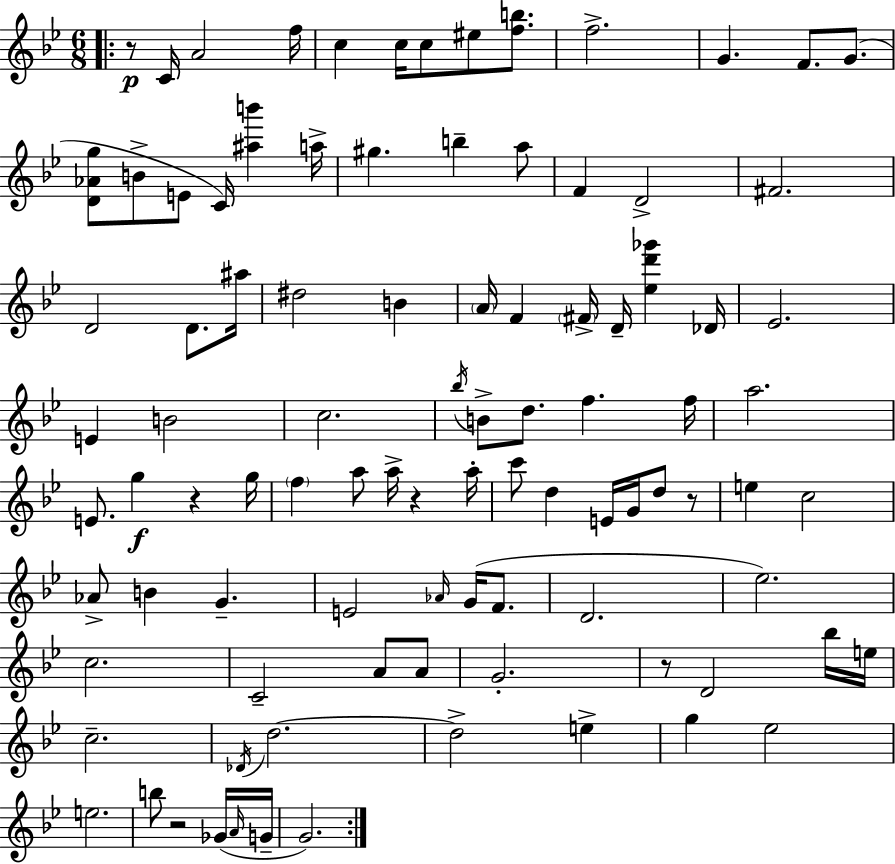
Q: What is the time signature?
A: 6/8